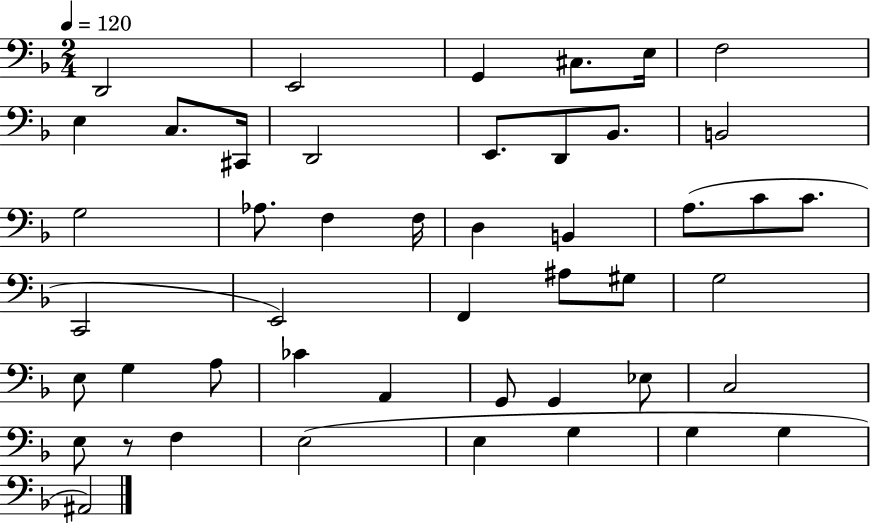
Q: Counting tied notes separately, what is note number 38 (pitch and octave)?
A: C3